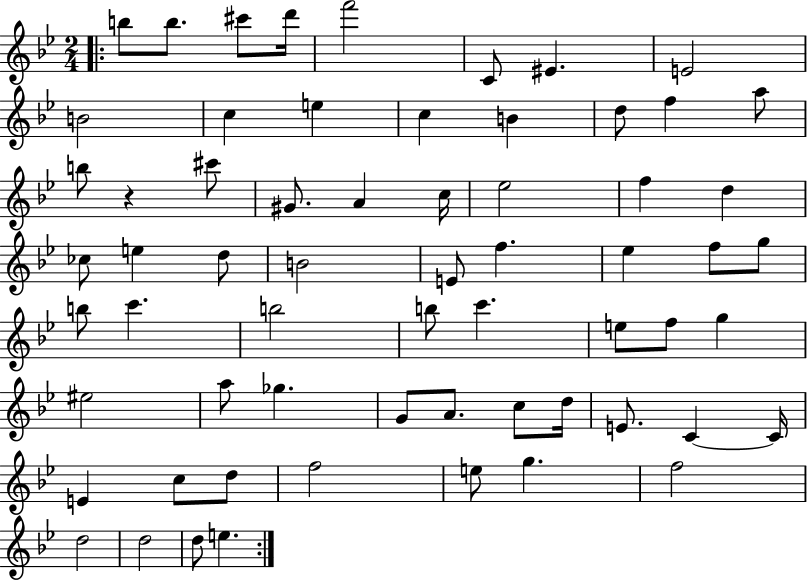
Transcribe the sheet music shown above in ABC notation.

X:1
T:
M:2/4
L:1/8
K:Bb
|: =b =b3/2 ^c' d'/2 | f'4 | C ^E3 | =E4 |
=B4 | c2 =e2 | c2 =B2 | d f2 a |
=b z2 ^c' | ^G3/2 A2 c/2 | e4 | f2 d2 |
_c =e2 d | =B4 | =E f3 | e2 f g |
=b c'3 | =b4 | =b c'3 | =e f g2 |
^e4 | a _g3 | G A3/2 c d/2 | =E3/2 C2- C/2 |
=E2 c d | f4 | =e g3 | f4 |
d4 | d4 | d =e3 :|